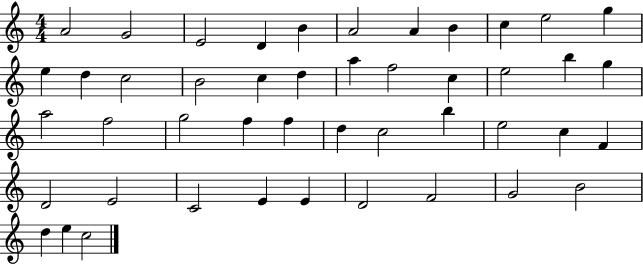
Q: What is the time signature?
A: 4/4